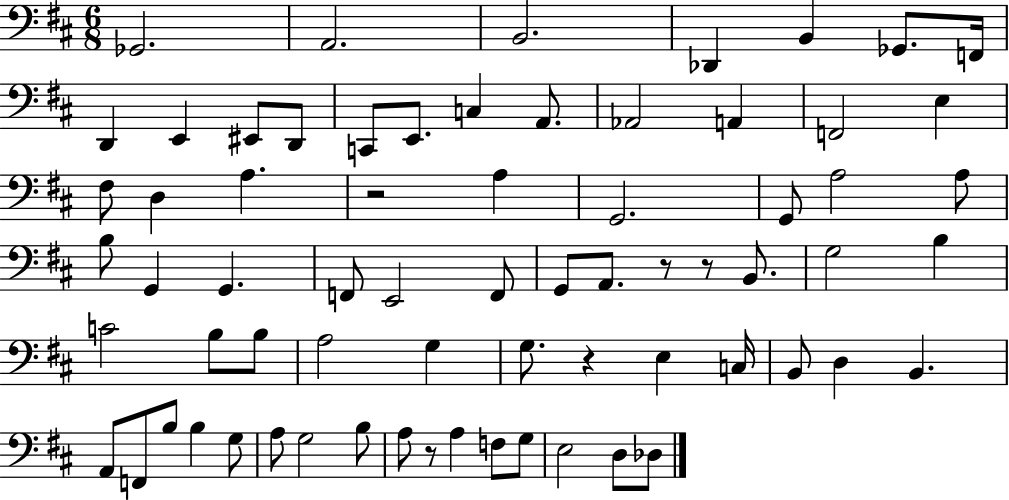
X:1
T:
M:6/8
L:1/8
K:D clef=bass
_G,,6 | A,,6 | B,,6 | _D,,2 B,,2 _G,,3/2 =F,,/2 |
D,,2 E,,2 ^E,, D,, | =C,, E,,3/2 =C,2 A,,3/2 | _A,,4 =A,,2 | =F,,4 E,2 |
F, D,2 A,3 | z4 A,2 | G,,6 | G,, A,4 A, |
B, G,,2 G,,3 | =F,, E,,4 =F,, | G,, A,,3/2 z z B,,3/2 | G,4 B,2 |
=C4 B, B, | A,4 G,2 | G,3/2 z2 E,2 =C,/2 | B,, D,2 B,,3 |
A,, =F,, B, B,2 G, | A, G,4 B, | A, z A,2 =F, G, | E,4 D, _D, |]